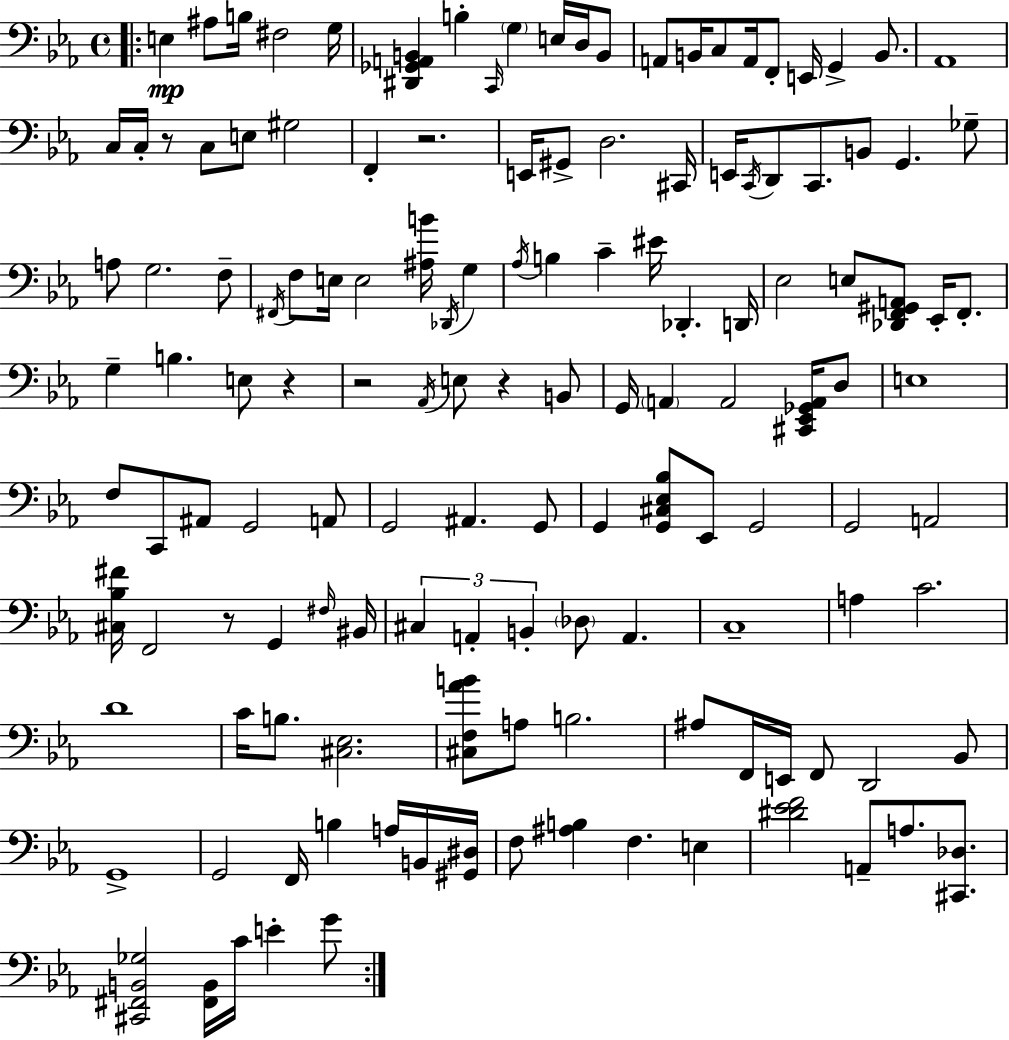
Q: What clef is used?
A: bass